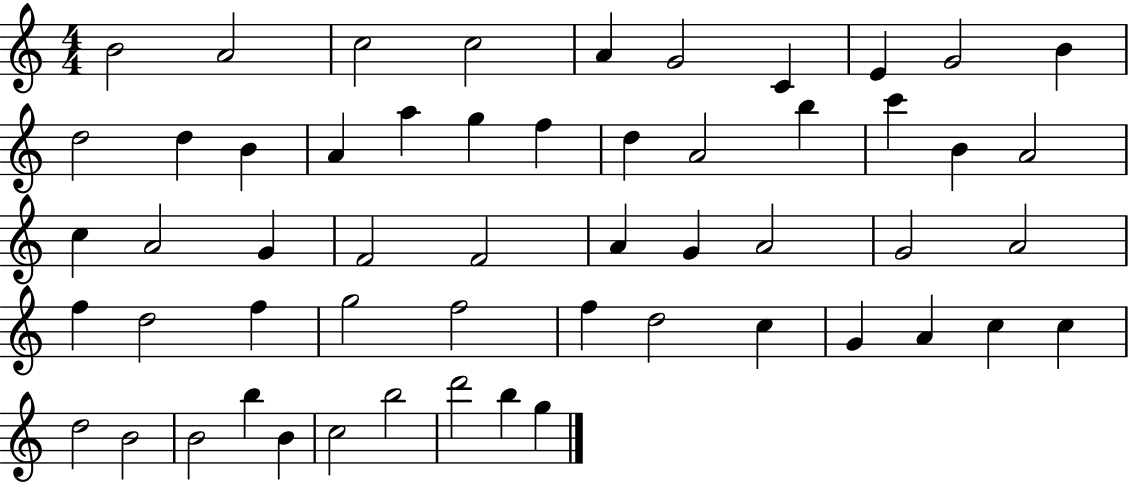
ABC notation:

X:1
T:
M:4/4
L:1/8
K:C
B4 A4 | c4 c4 | A2 G4 C2 | E2 G4 B2 |
d4 d2 B2 | A2 a2 g2 f2 | d2 A4 b2 | c'2 B2 A4 |
c2 A4 G2 | F4 F4 | A2 G2 A4 | G4 A4 |
f2 d4 f2 | g4 f4 | f2 d4 c2 | G2 A2 c2 c2 |
d4 B4 | B4 b2 B2 | c4 b4 | d'4 b2 g2 |]